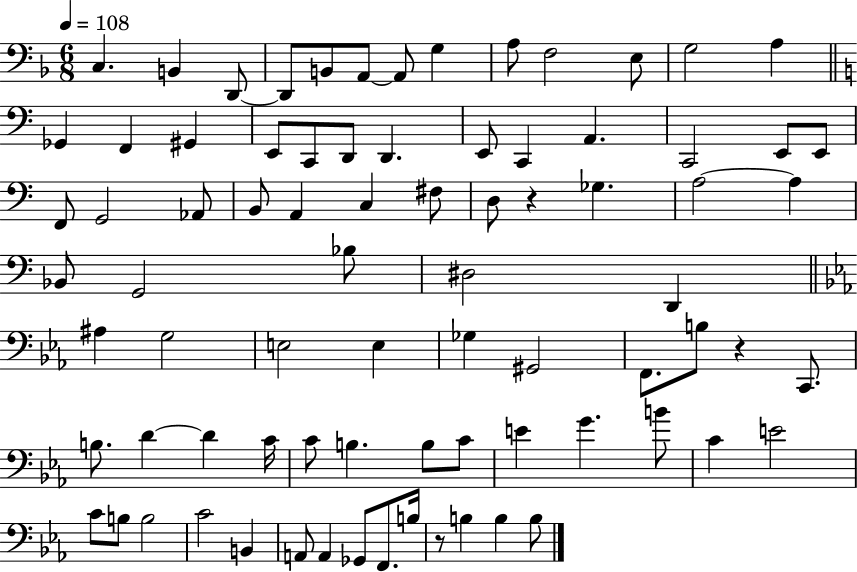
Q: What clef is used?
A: bass